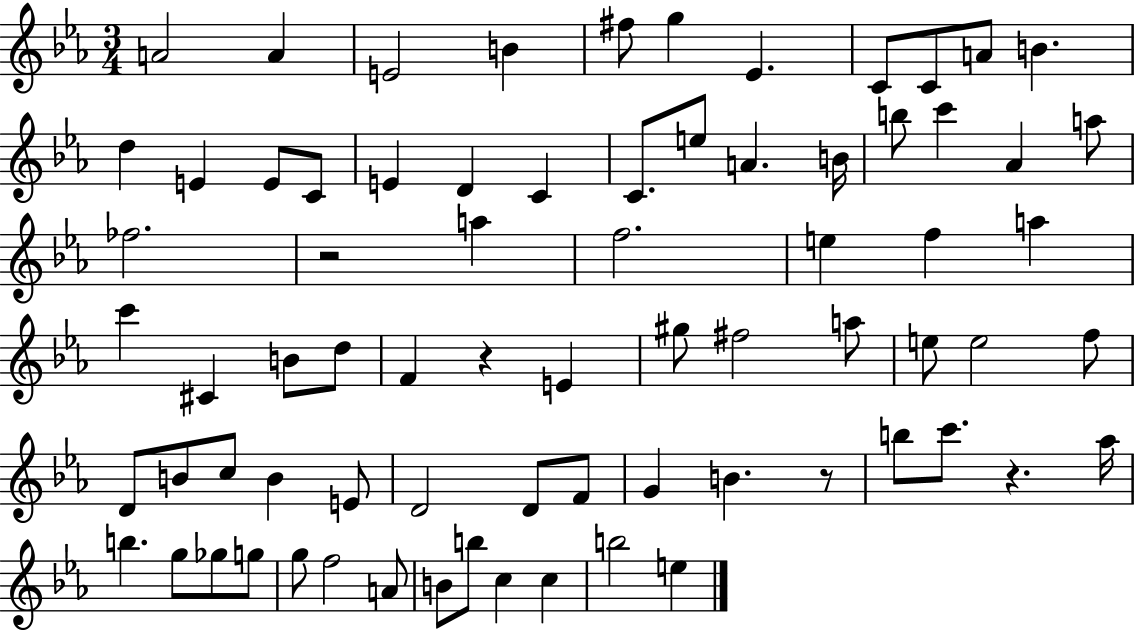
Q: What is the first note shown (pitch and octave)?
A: A4